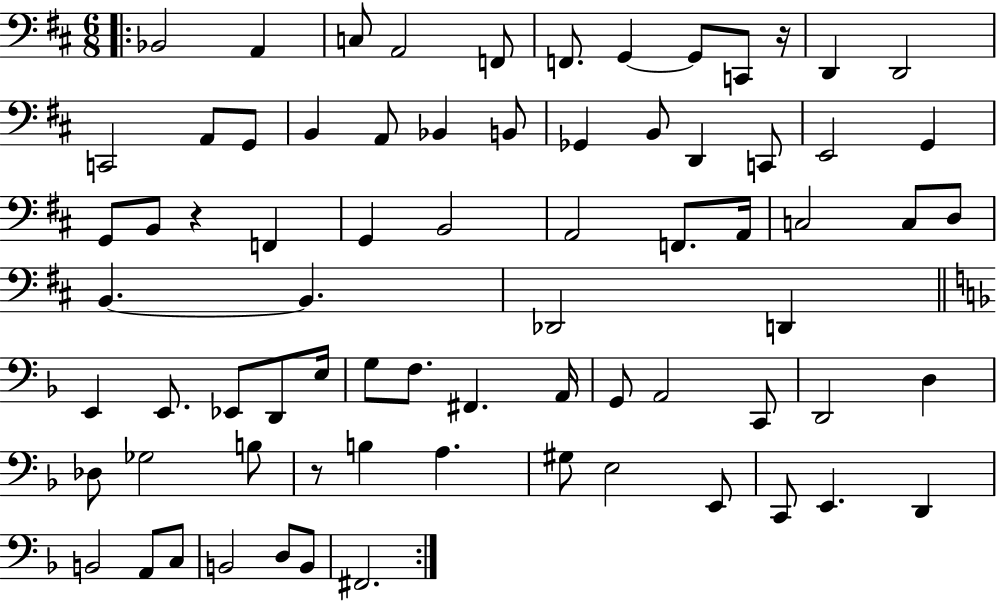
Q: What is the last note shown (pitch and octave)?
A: F#2